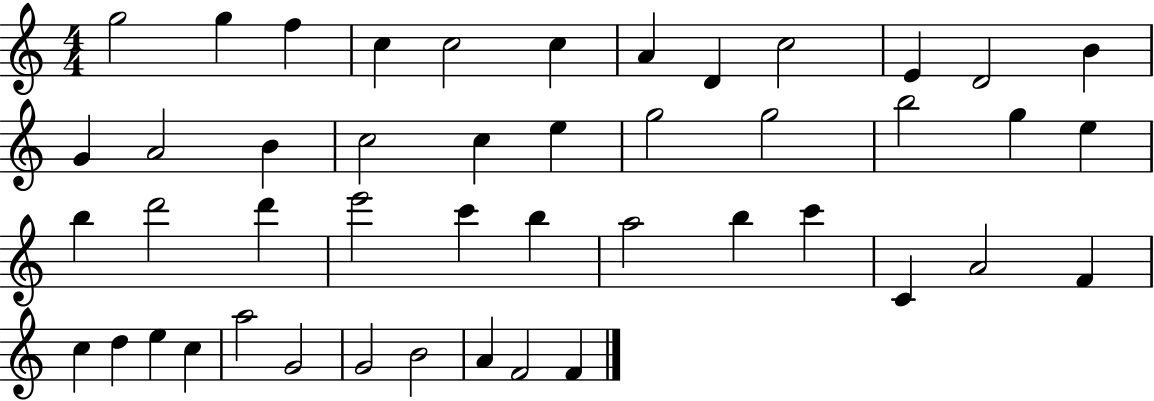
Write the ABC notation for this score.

X:1
T:
M:4/4
L:1/8
K:C
g4 g2 f2 | c2 c4 c2 | A2 D2 c4 | E2 D4 B2 |
G2 A4 B2 | c4 c2 e2 | g4 g4 | b4 g2 e2 |
b2 d'4 d'2 | e'4 c'2 b2 | a4 b2 c'2 | C2 A4 F2 |
c2 d2 e2 c2 | a4 G4 | G4 B4 | A2 F4 F2 |]